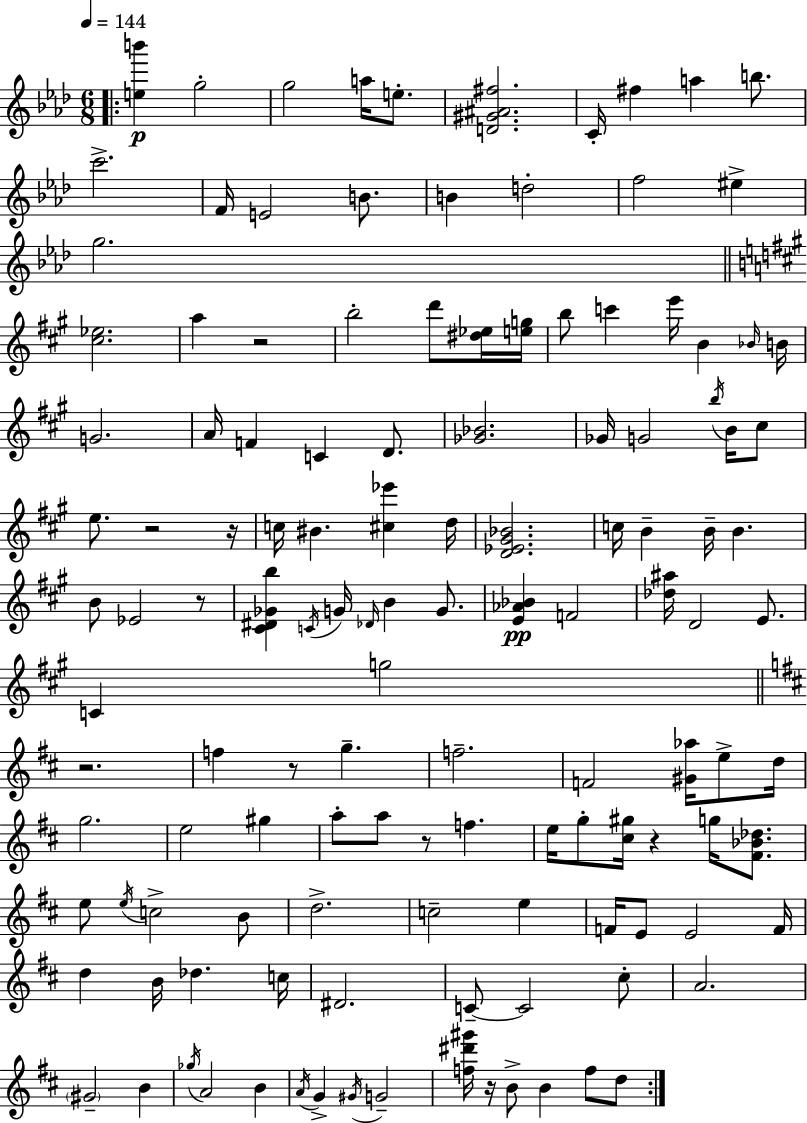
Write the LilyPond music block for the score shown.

{
  \clef treble
  \numericTimeSignature
  \time 6/8
  \key aes \major
  \tempo 4 = 144
  \repeat volta 2 { \bar ".|:" <e'' b'''>4\p g''2-. | g''2 a''16 e''8.-. | <d' gis' ais' fis''>2. | c'16-. fis''4 a''4 b''8. | \break c'''2.-> | f'16 e'2 b'8. | b'4 d''2-. | f''2 eis''4-> | \break g''2. | \bar "||" \break \key a \major <cis'' ees''>2. | a''4 r2 | b''2-. d'''8 <dis'' ees''>16 <e'' g''>16 | b''8 c'''4 e'''16 b'4 \grace { bes'16 } b'16 | \break g'2. | a'16 f'4 c'4 d'8. | <ges' bes'>2. | ges'16 g'2 \acciaccatura { b''16 } b'16 cis''8 | \break e''8. r2 r16 | c''16 bis'4. <cis'' ees'''>4 d''16 | <d' ees' gis' bes'>2. | c''16 b'4-- b'16-- b'4. | \break b'8 ees'2 r8 | <cis' dis' ges' b''>4 \acciaccatura { c'16 } g'16 \grace { des'16 } b'4 g'8. | <e' aes' bes'>4\pp f'2 | <des'' ais''>16 d'2 e'8. | \break c'4 g''2 | \bar "||" \break \key d \major r2. | f''4 r8 g''4.-- | f''2.-- | f'2 <gis' aes''>16 e''8-> d''16 | \break g''2. | e''2 gis''4 | a''8-. a''8 r8 f''4. | e''16 g''8-. <cis'' gis''>16 r4 g''16 <fis' bes' des''>8. | \break e''8 \acciaccatura { e''16 } c''2-> b'8 | d''2.-> | c''2-- e''4 | f'16 e'8 e'2 f'16 | \break d''4 b'16 des''4. c''16 | dis'2. | c'8--~ c'2 cis''8-. | a'2. | \break \parenthesize gis'2-- b'4 | \acciaccatura { ges''16 } a'2 b'4 | \acciaccatura { a'16 } g'4-> \acciaccatura { gis'16 } g'2-- | <f'' dis''' gis'''>16 r16 b'8-> b'4 f''8 d''8 | \break }
}